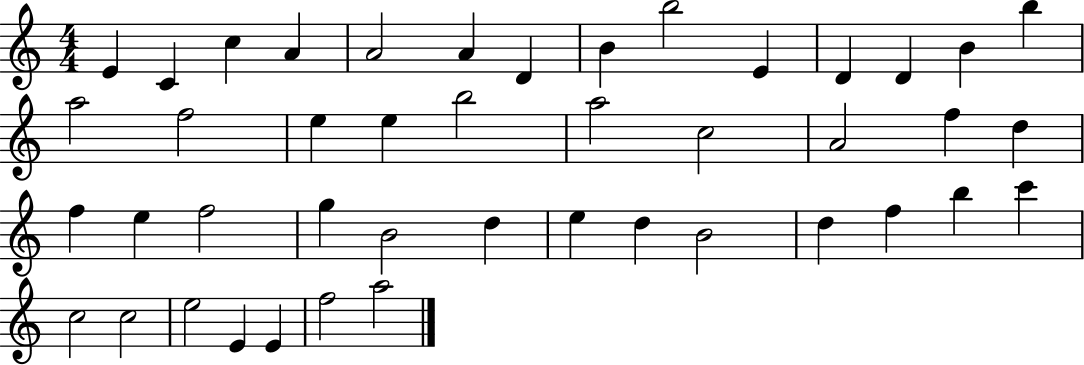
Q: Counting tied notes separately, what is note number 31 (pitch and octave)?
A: E5